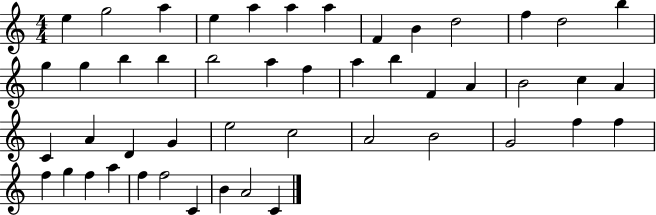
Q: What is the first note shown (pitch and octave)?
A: E5